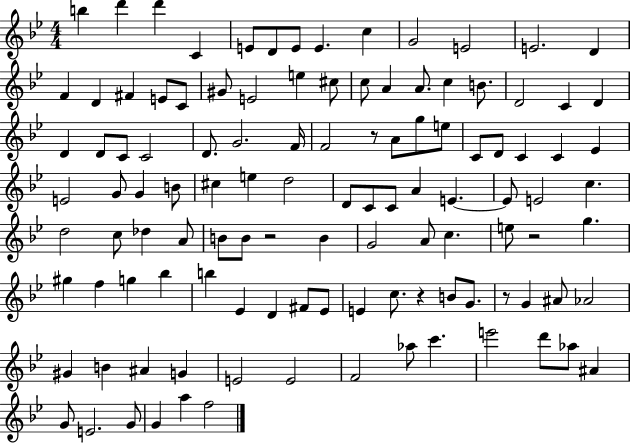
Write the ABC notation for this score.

X:1
T:
M:4/4
L:1/8
K:Bb
=b2 d'2 d'2 C2 | =E D =E =E3 c2 | G4 =E4 | =E6 D2 |
F2 D2 ^F2 =E C | ^G =E4 =e2 ^c | c A2 A3/2 c2 =B3/2 | D4 C2 D2 |
D2 D C C4 | D3/2 G6 F/2 | F4 z A g =e | C D C2 C2 E2 |
=E4 G G2 =B | ^c2 =e2 d4 | D C C A2 =E3- | =E =E4 c3 |
d4 c _d2 A | =B =B z4 =B2 | G4 A c3 | =e z4 g3 |
^g2 f2 =g2 b2 | =b2 E2 D2 ^F E | =E2 c3/2 z2 =B G3/2 | z G2 ^A _A4 |
^G2 =B2 ^A2 =G2 | =E4 =E4 | F4 _a c'3 | =e'4 d' _a ^A2 |
G =E6 G | G2 a2 f4 |]